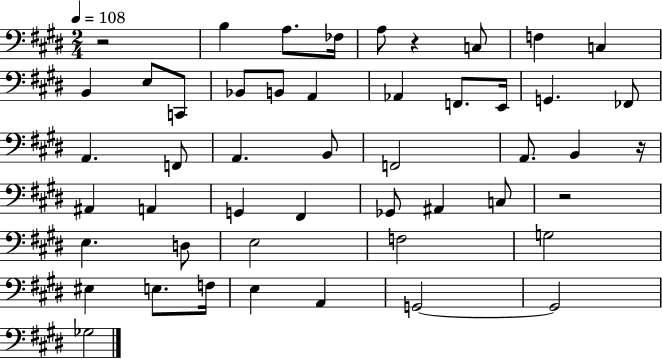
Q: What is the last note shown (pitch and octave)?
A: Gb3